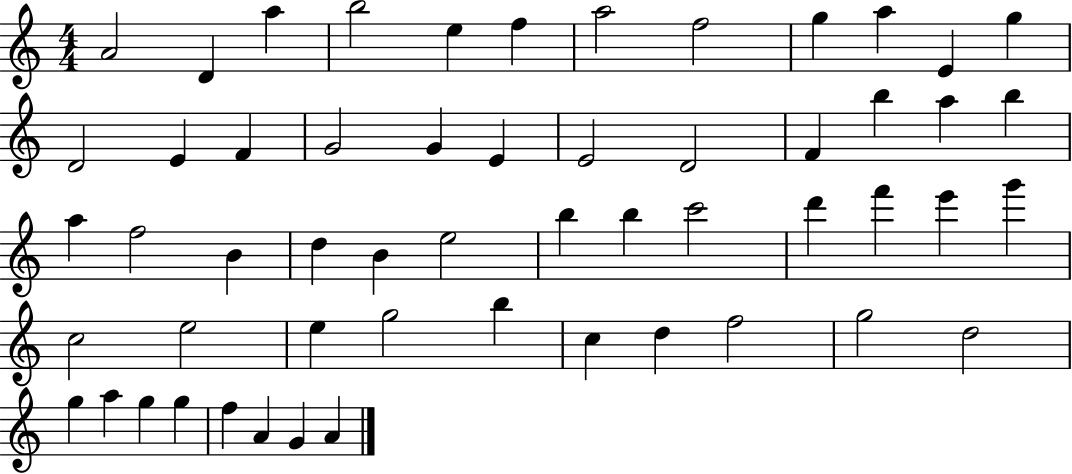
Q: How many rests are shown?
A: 0